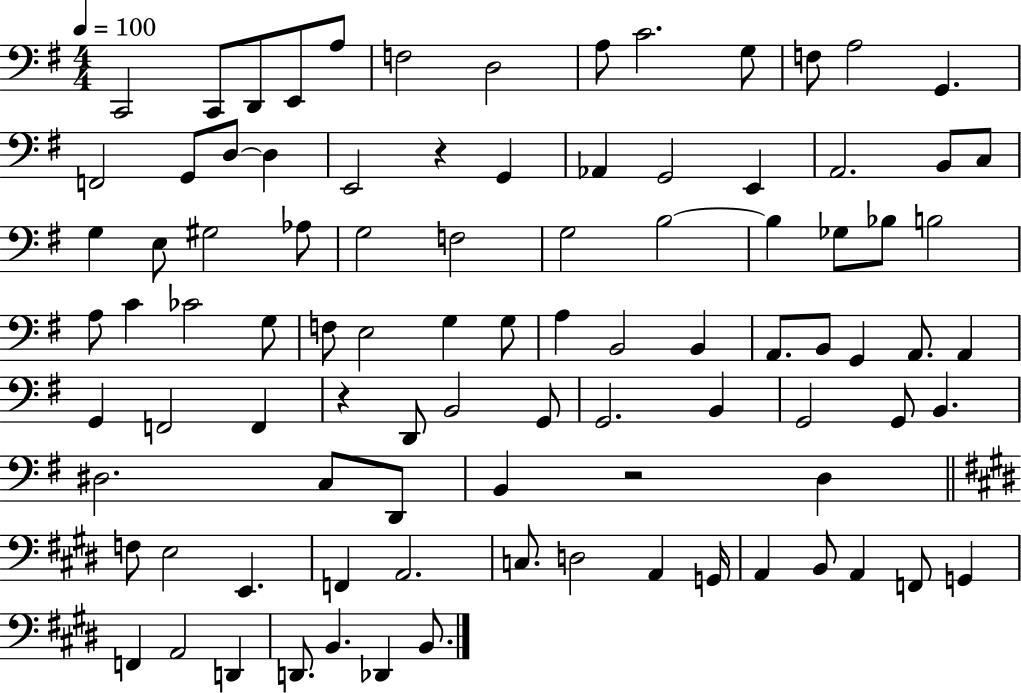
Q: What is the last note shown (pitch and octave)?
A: B2